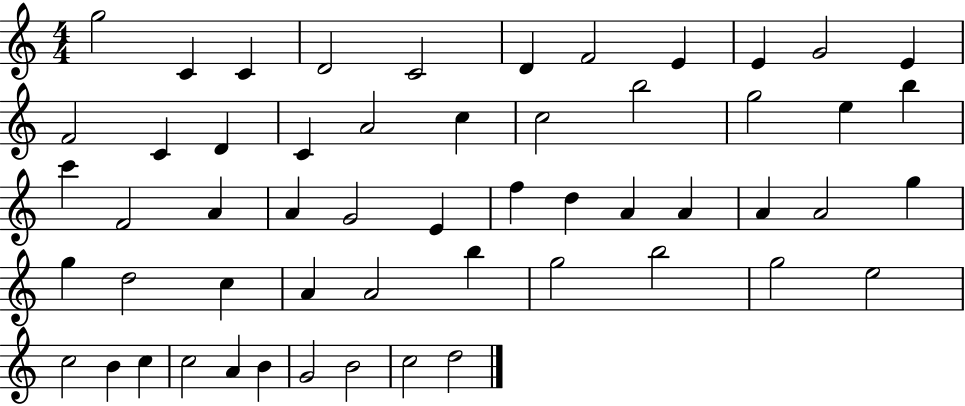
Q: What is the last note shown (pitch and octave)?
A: D5